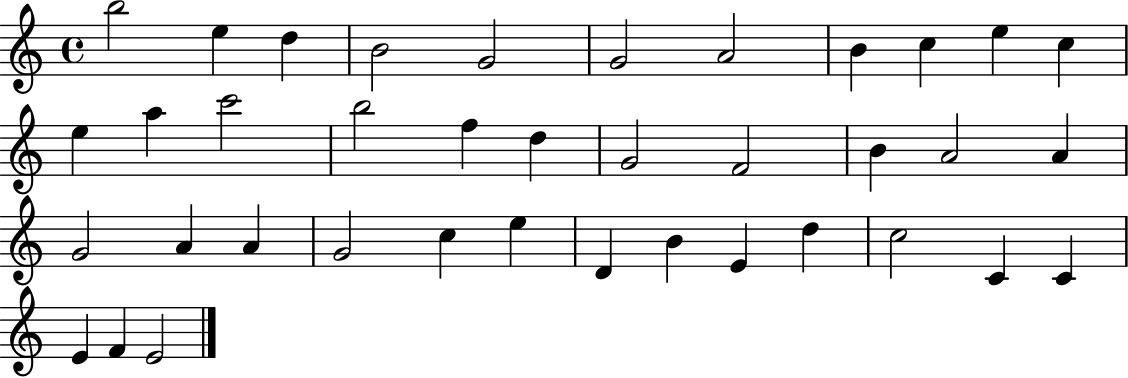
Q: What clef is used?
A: treble